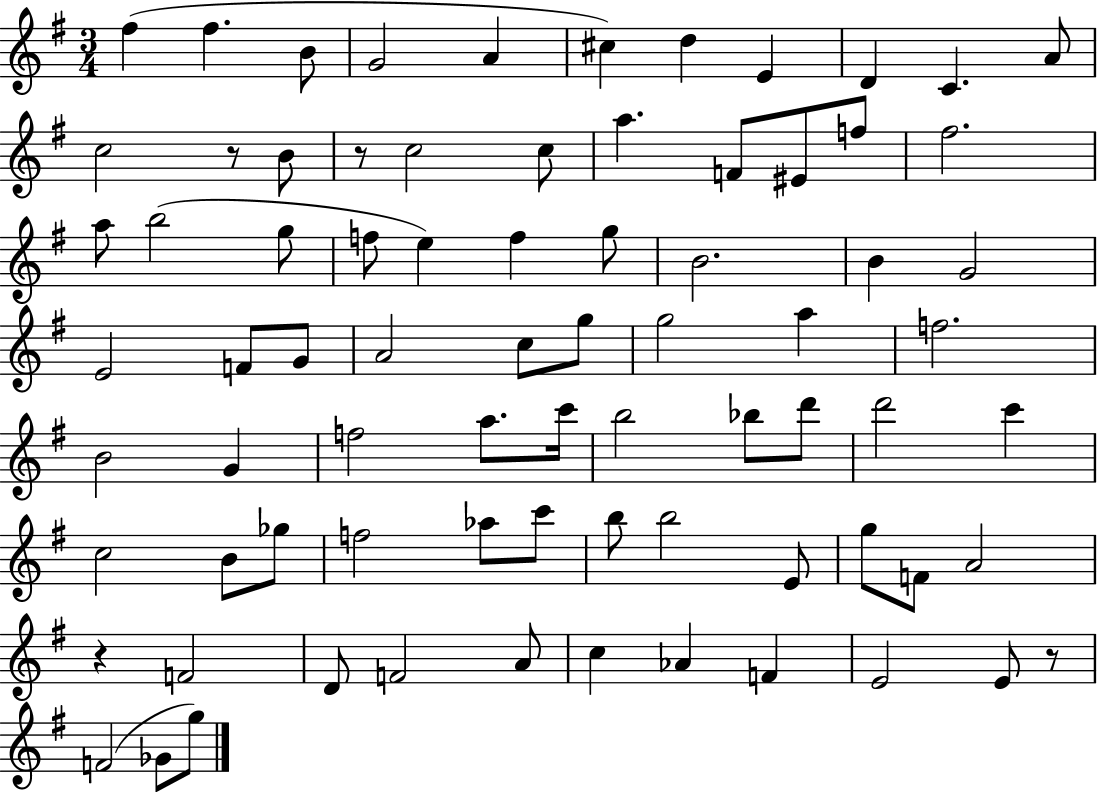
{
  \clef treble
  \numericTimeSignature
  \time 3/4
  \key g \major
  fis''4( fis''4. b'8 | g'2 a'4 | cis''4) d''4 e'4 | d'4 c'4. a'8 | \break c''2 r8 b'8 | r8 c''2 c''8 | a''4. f'8 eis'8 f''8 | fis''2. | \break a''8 b''2( g''8 | f''8 e''4) f''4 g''8 | b'2. | b'4 g'2 | \break e'2 f'8 g'8 | a'2 c''8 g''8 | g''2 a''4 | f''2. | \break b'2 g'4 | f''2 a''8. c'''16 | b''2 bes''8 d'''8 | d'''2 c'''4 | \break c''2 b'8 ges''8 | f''2 aes''8 c'''8 | b''8 b''2 e'8 | g''8 f'8 a'2 | \break r4 f'2 | d'8 f'2 a'8 | c''4 aes'4 f'4 | e'2 e'8 r8 | \break f'2( ges'8 g''8) | \bar "|."
}